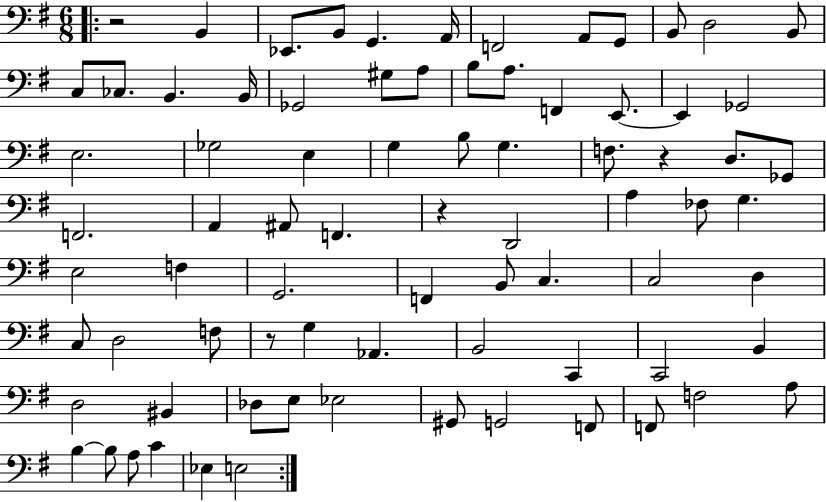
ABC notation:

X:1
T:
M:6/8
L:1/8
K:G clef=bass
|: z4 B,,2 | _E,,3/2 B,, G,,3 A,,/2 | =F,,4 A,, G,, | B,, D,4 B,, |
C, _C,3/2 B,,3 B,,/2 | _G,,4 ^G, A, | B, A,3/2 =F,,2 E,,3/2- | E,,2 _G,,4 |
E,6 | _G,4 E,2 | G,2 B, G,3 | =F,3/2 z2 D,3/2 _G,, |
=F,,6 | A,,2 ^A,, =F,,3 | z2 D,,4 | A,2 _F, G,3 |
E,4 =F,2 | G,,6 | =F,,2 B,, C,3 | C,4 D,2 |
C, D,4 =F, | z G,2 _A,,3 | B,,4 C,,2 | C,,4 B,,2 |
D,4 ^B,,2 | _D, E, _E,4 | ^G,, =G,,4 =F,, | =F,, =F,4 A, |
B,2- B, A, C2 | _E,2 =E,4 :|